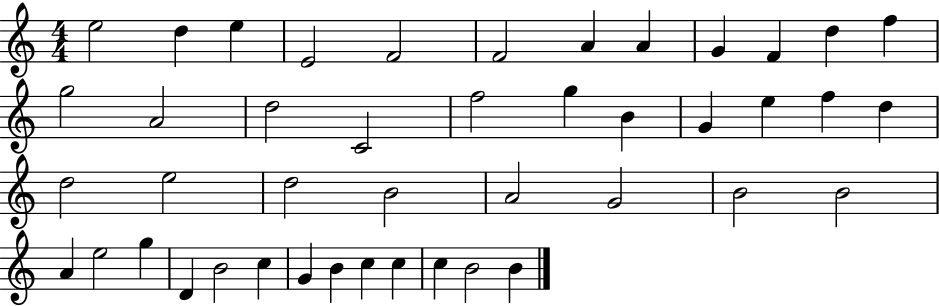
{
  \clef treble
  \numericTimeSignature
  \time 4/4
  \key c \major
  e''2 d''4 e''4 | e'2 f'2 | f'2 a'4 a'4 | g'4 f'4 d''4 f''4 | \break g''2 a'2 | d''2 c'2 | f''2 g''4 b'4 | g'4 e''4 f''4 d''4 | \break d''2 e''2 | d''2 b'2 | a'2 g'2 | b'2 b'2 | \break a'4 e''2 g''4 | d'4 b'2 c''4 | g'4 b'4 c''4 c''4 | c''4 b'2 b'4 | \break \bar "|."
}